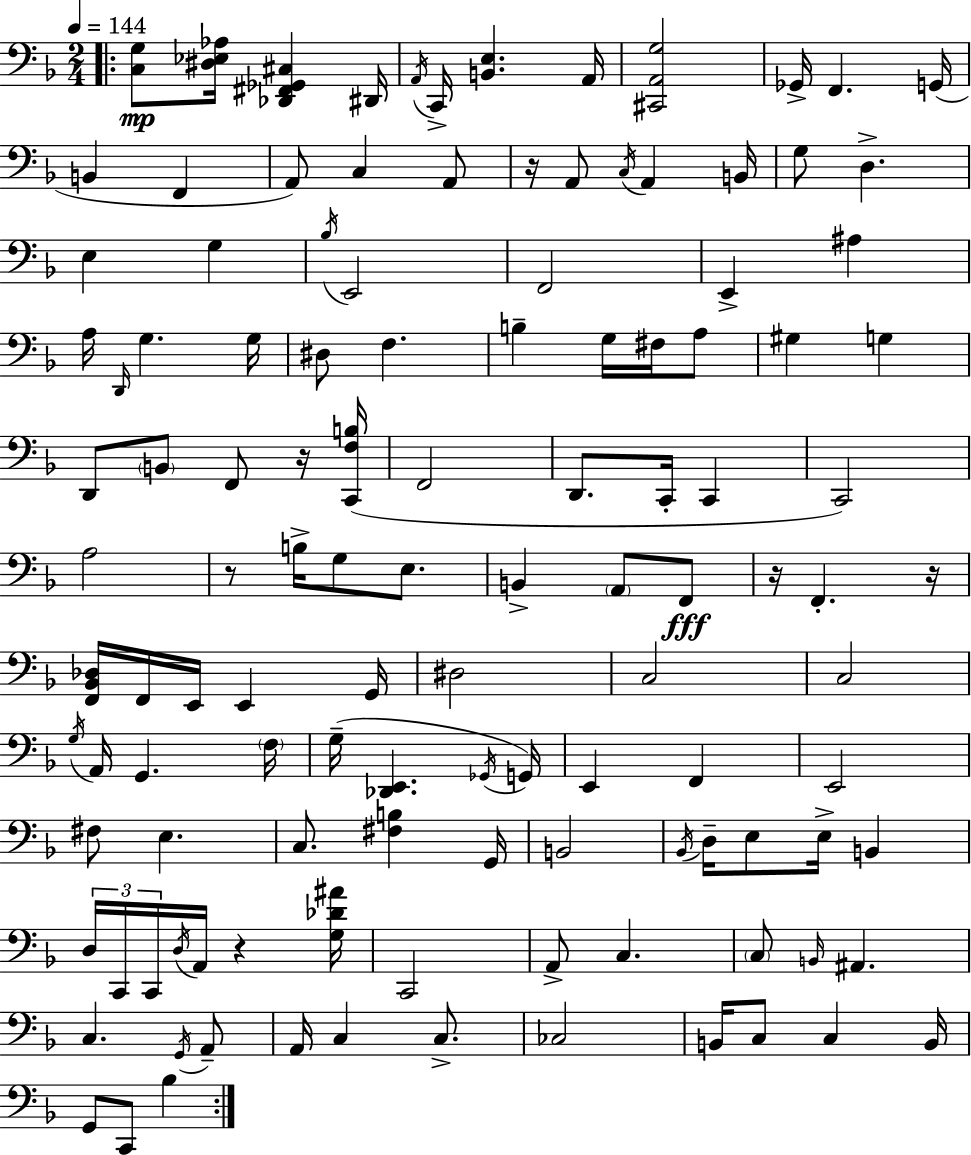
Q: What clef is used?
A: bass